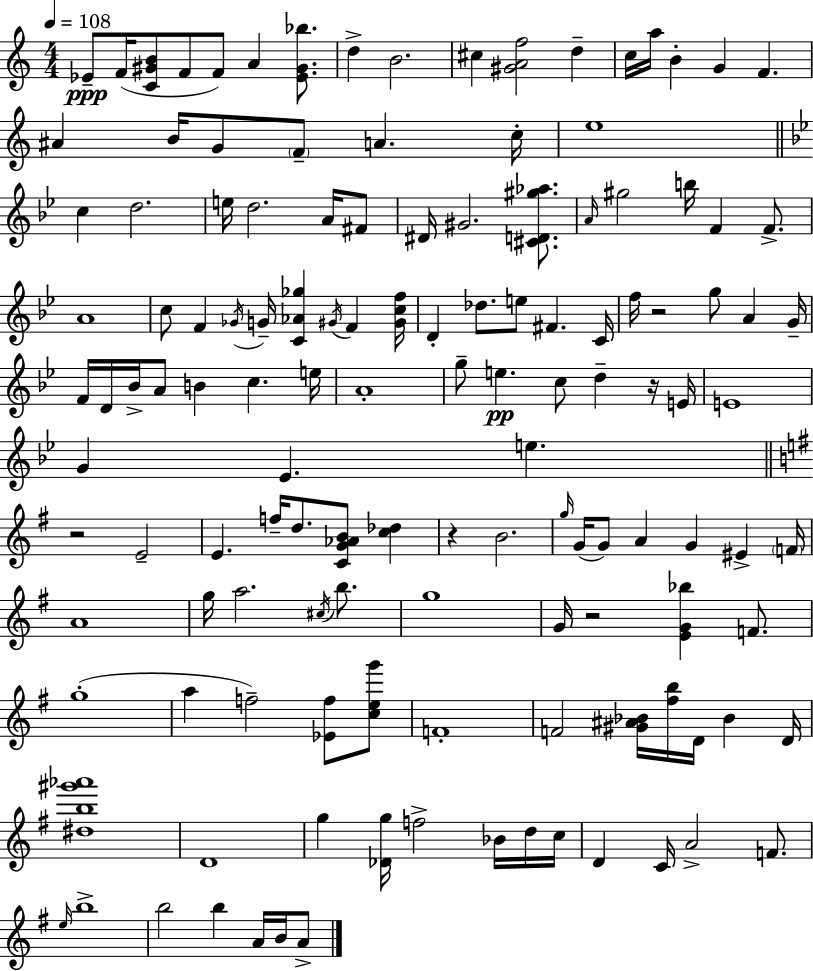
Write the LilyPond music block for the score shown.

{
  \clef treble
  \numericTimeSignature
  \time 4/4
  \key c \major
  \tempo 4 = 108
  ees'8--\ppp f'16( <c' gis' b'>8 f'8 f'8) a'4 <ees' gis' bes''>8. | d''4-> b'2. | cis''4 <gis' a' f''>2 d''4-- | c''16 a''16 b'4-. g'4 f'4. | \break ais'4 b'16 g'8 \parenthesize f'8-- a'4. c''16-. | e''1 | \bar "||" \break \key bes \major c''4 d''2. | e''16 d''2. a'16 fis'8 | dis'16 gis'2. <cis' d' gis'' aes''>8. | \grace { a'16 } gis''2 b''16 f'4 f'8.-> | \break a'1 | c''8 f'4 \acciaccatura { ges'16 } g'16-- <c' aes' ges''>4 \acciaccatura { gis'16 } f'4 <gis' c'' f''>16 | d'4-. des''8. e''8 fis'4. c'16 | f''16 r2 g''8 a'4 g'16-- | \break f'16 d'16 bes'16-> a'8 b'4 c''4. e''16 | a'1-. | g''8-- e''4.\pp c''8 d''4-- r16 e'16 | e'1 | \break g'4 ees'4. e''4. | \bar "||" \break \key g \major r2 e'2-- | e'4. f''16-- d''8. <c' g' aes' b'>8 <c'' des''>4 | r4 b'2. | \grace { g''16 }( g'16 g'8) a'4 g'4 eis'4-> \parenthesize f'16 | \break a'1 | g''16 a''2. \acciaccatura { cis''16 } b''8. | g''1 | g'16 r2 <e' g' bes''>4 f'8. | \break g''1-.( | a''4 f''2--) <ees' f''>8 <c'' e'' g'''>8 | f'1-. | f'2 <gis' ais' bes'>16 <fis'' b''>16 d'16 bes'4 d'16 | \break <dis'' b'' gis''' aes'''>1 | d'1 | g''4 <des' g''>16 f''2-> bes'16 d''16 c''16 | d'4 c'16 a'2-> f'8. | \break \grace { e''16 } b''1-> | b''2 b''4 a'16 b'16 a'8-> | \bar "|."
}